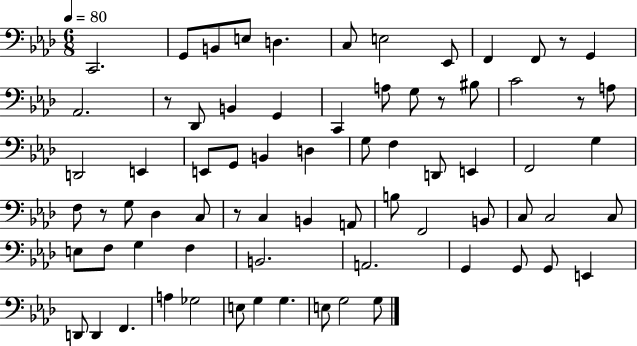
C2/h. G2/e B2/e E3/e D3/q. C3/e E3/h Eb2/e F2/q F2/e R/e G2/q Ab2/h. R/e Db2/e B2/q G2/q C2/q A3/e G3/e R/e B#3/e C4/h R/e A3/e D2/h E2/q E2/e G2/e B2/q D3/q G3/e F3/q D2/e E2/q F2/h G3/q F3/e R/e G3/e Db3/q C3/e R/e C3/q B2/q A2/e B3/e F2/h B2/e C3/e C3/h C3/e E3/e F3/e G3/q F3/q B2/h. A2/h. G2/q G2/e G2/e E2/q D2/e D2/q F2/q. A3/q Gb3/h E3/e G3/q G3/q. E3/e G3/h G3/e